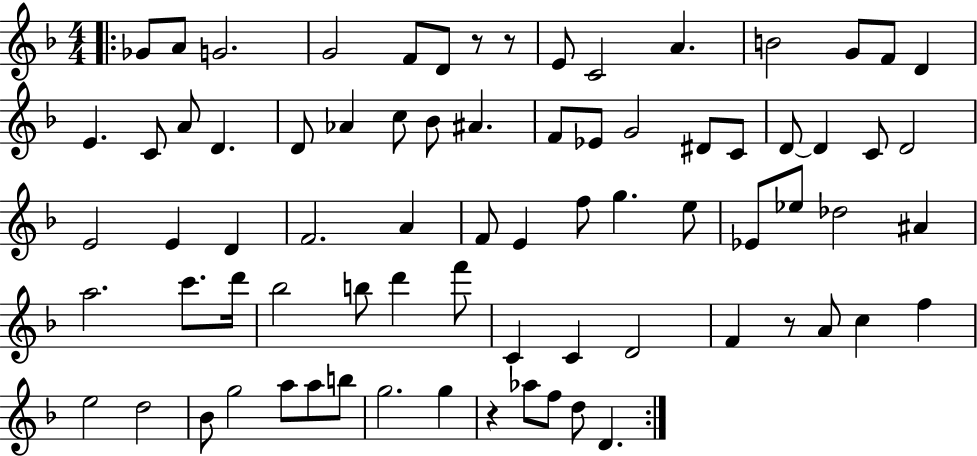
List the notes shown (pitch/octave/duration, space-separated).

Gb4/e A4/e G4/h. G4/h F4/e D4/e R/e R/e E4/e C4/h A4/q. B4/h G4/e F4/e D4/q E4/q. C4/e A4/e D4/q. D4/e Ab4/q C5/e Bb4/e A#4/q. F4/e Eb4/e G4/h D#4/e C4/e D4/e D4/q C4/e D4/h E4/h E4/q D4/q F4/h. A4/q F4/e E4/q F5/e G5/q. E5/e Eb4/e Eb5/e Db5/h A#4/q A5/h. C6/e. D6/s Bb5/h B5/e D6/q F6/e C4/q C4/q D4/h F4/q R/e A4/e C5/q F5/q E5/h D5/h Bb4/e G5/h A5/e A5/e B5/e G5/h. G5/q R/q Ab5/e F5/e D5/e D4/q.